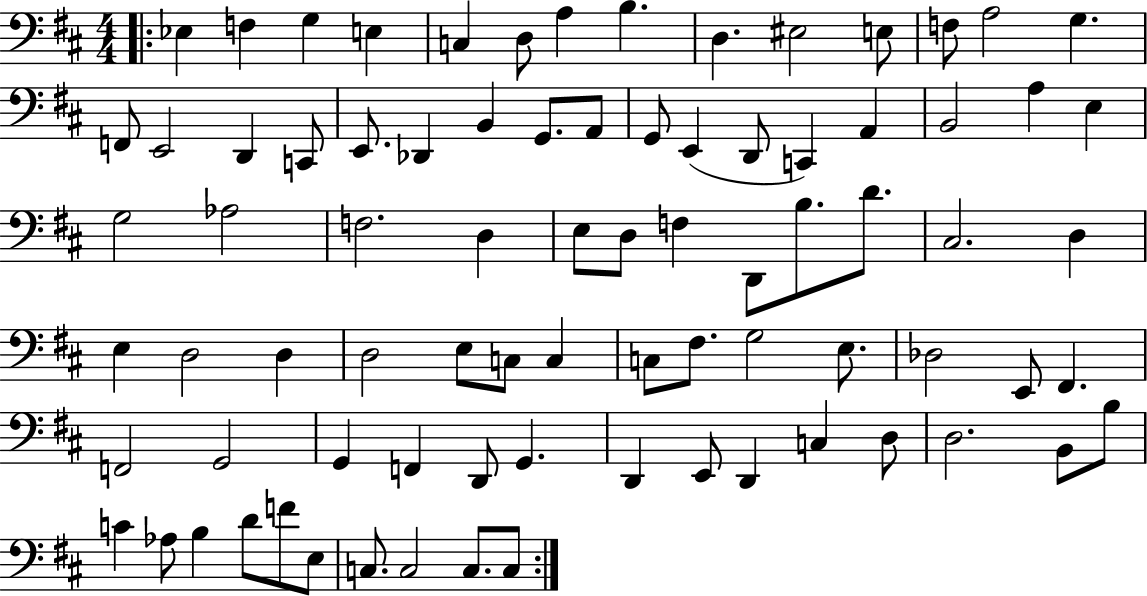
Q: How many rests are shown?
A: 0